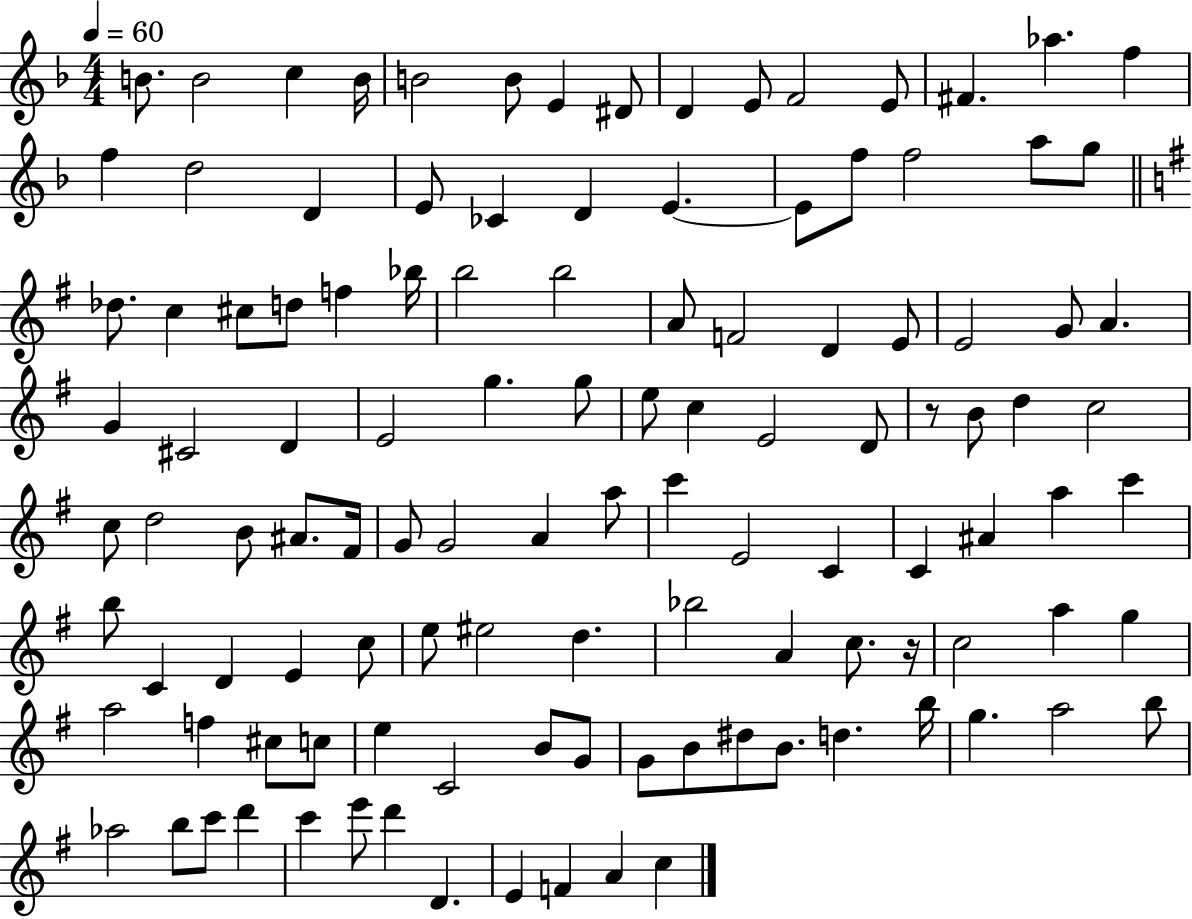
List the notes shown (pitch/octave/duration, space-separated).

B4/e. B4/h C5/q B4/s B4/h B4/e E4/q D#4/e D4/q E4/e F4/h E4/e F#4/q. Ab5/q. F5/q F5/q D5/h D4/q E4/e Cb4/q D4/q E4/q. E4/e F5/e F5/h A5/e G5/e Db5/e. C5/q C#5/e D5/e F5/q Bb5/s B5/h B5/h A4/e F4/h D4/q E4/e E4/h G4/e A4/q. G4/q C#4/h D4/q E4/h G5/q. G5/e E5/e C5/q E4/h D4/e R/e B4/e D5/q C5/h C5/e D5/h B4/e A#4/e. F#4/s G4/e G4/h A4/q A5/e C6/q E4/h C4/q C4/q A#4/q A5/q C6/q B5/e C4/q D4/q E4/q C5/e E5/e E#5/h D5/q. Bb5/h A4/q C5/e. R/s C5/h A5/q G5/q A5/h F5/q C#5/e C5/e E5/q C4/h B4/e G4/e G4/e B4/e D#5/e B4/e. D5/q. B5/s G5/q. A5/h B5/e Ab5/h B5/e C6/e D6/q C6/q E6/e D6/q D4/q. E4/q F4/q A4/q C5/q